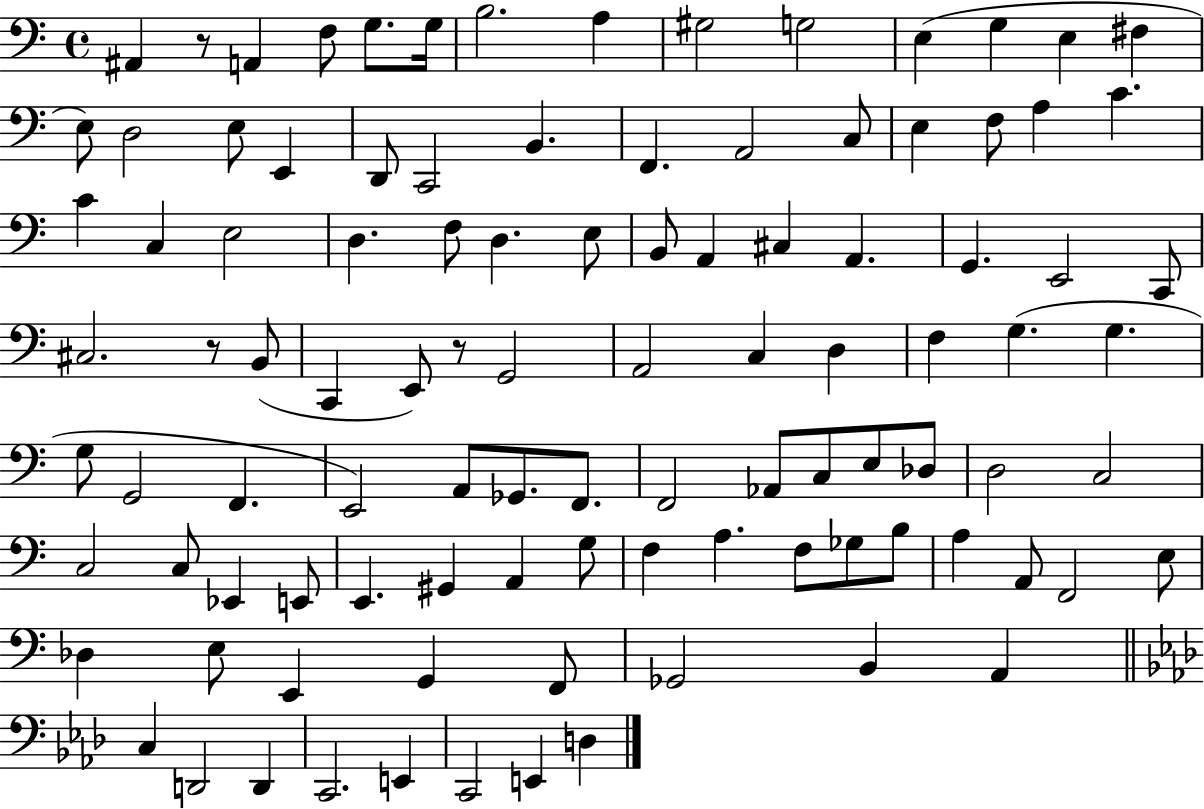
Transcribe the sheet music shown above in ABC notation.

X:1
T:
M:C
L:1/8
K:C clef=bass
^A,,2 z =A,,2 F, G,3/2 G,/2 | B,6 A,2 | ^G,4 =G,4 | (E,2 G,2 E,2 ^F,2 |
E,) D,4 E, E,,2 | D,, C,,4 B,,3 | F,,3 A,,4 C, | E,2 F, A,2 C3 |
C2 C,2 E,4 | D,3 F, D,3 E, | B,, A,,2 ^C,2 A,,3 | G,,3 E,,4 C,, |
^C,6 z (B,, | C,,2 E,,) z G,,4 | A,,4 C,2 D,2 | F,2 (G,3 G,3 |
G, G,,4 F,,3 | E,,4) A,, _G,,3/2 F,,3/2 | F,,4 _A,, C, E, _D, | D,4 C,4 |
C,4 C, _E,,2 =E,, | E,,3 ^G,,2 A,,2 =G, | F,2 A,3 F, _G, B, | A,2 A,, F,,4 E, |
_D,2 E, E,,2 G,,2 F,, | _G,,4 B,,2 A,,2 ||
K:Ab clef=bass
C,2 =D,,4 =D,,2 | C,,6 =E,,2 | C,,4 =E,,2 =D,2 |]